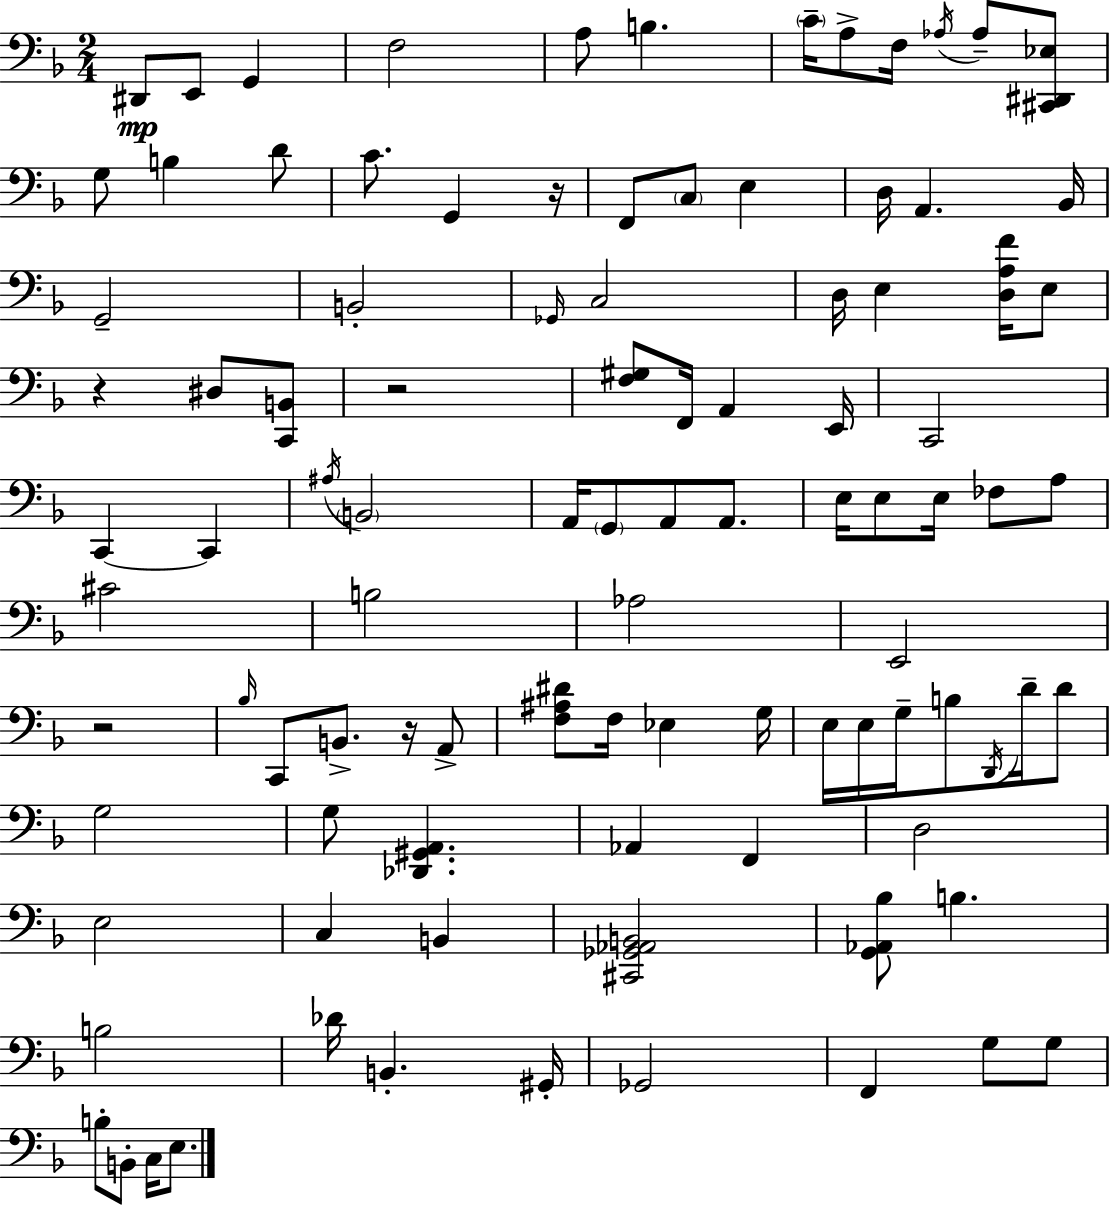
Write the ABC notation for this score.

X:1
T:
M:2/4
L:1/8
K:F clef=bass
!mp!^D,, E,, G,,2 | F,4 | A, =B,3 | !tenuto!C/2 !accent!A, F,/2 {/_A,/2} !tenuto!_A, [^C,,^D,,_E,] |
G, =B,2 D | C3/2 G,,2 z/2 | F,, C, E,2 | D,/2 A,,3 B,,/2 |
!tenuto!G,,4 | .=B,,4 | {_G,,/2} C,4 | D,/2 E,2 [D,A,F]/2 E, |
z2 ^D, [C,,=B,,] | z4 | [F,^G,] F,,/2 A,,2 E,,/2 | C,,4 |
C,,2- C,,2 | {/^A,/2} =B,,4 | A,,/2 G,, A,, A,,3/2 | E,/2 E, E,/2 _F, A, |
^C4 | =B,4 | _A,4 | E,,4 |
z4 | {B,/2} C,, !accent!=B,,3/2 z/2 !accent!A,, | [F,^A,^D] F,/2 _E,2 G,/2 | E,/2 E,/2 !tenuto!G,/2 =B, {/D,,/2} !tenuto!D/2 D |
G,4 | G, [_D,,^G,,A,,]3 | _A,,2 F,,2 | D,4 |
E,4 | C,2 =B,,2 | [^C,,_G,,_A,,=B,,]4 | [G,,_A,,B,] =B,3 |
=B,4 | _D/2 .=B,,3 .^G,,/2 | _G,,4 | F,,2 G, G, |
.=B, .=B,, C,/2 E,3/2 |]